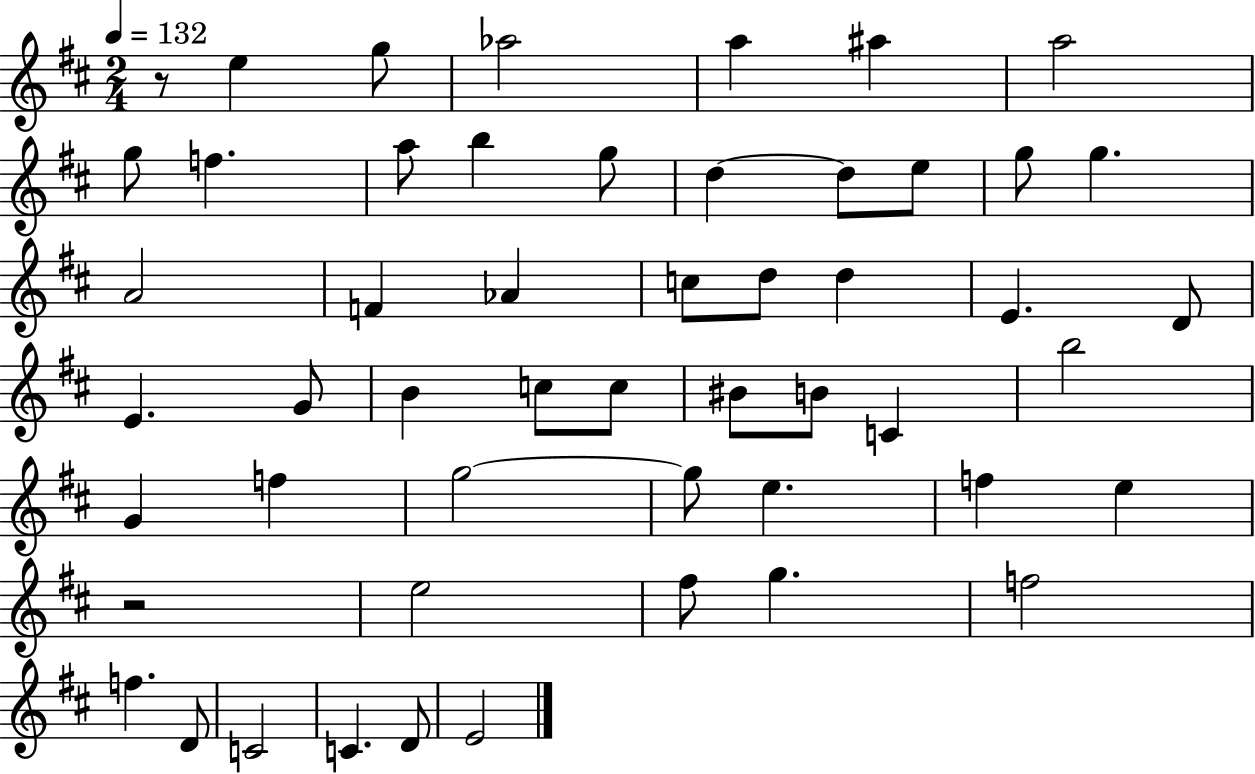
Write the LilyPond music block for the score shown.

{
  \clef treble
  \numericTimeSignature
  \time 2/4
  \key d \major
  \tempo 4 = 132
  r8 e''4 g''8 | aes''2 | a''4 ais''4 | a''2 | \break g''8 f''4. | a''8 b''4 g''8 | d''4~ d''8 e''8 | g''8 g''4. | \break a'2 | f'4 aes'4 | c''8 d''8 d''4 | e'4. d'8 | \break e'4. g'8 | b'4 c''8 c''8 | bis'8 b'8 c'4 | b''2 | \break g'4 f''4 | g''2~ | g''8 e''4. | f''4 e''4 | \break r2 | e''2 | fis''8 g''4. | f''2 | \break f''4. d'8 | c'2 | c'4. d'8 | e'2 | \break \bar "|."
}